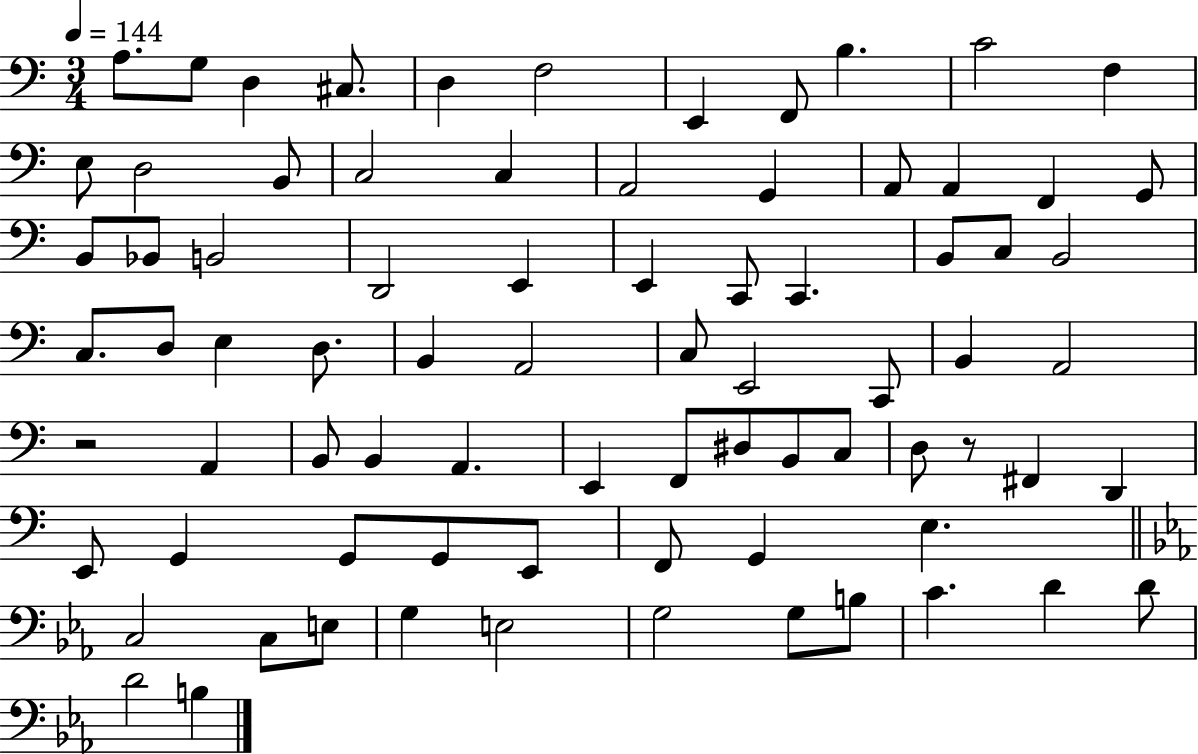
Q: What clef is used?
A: bass